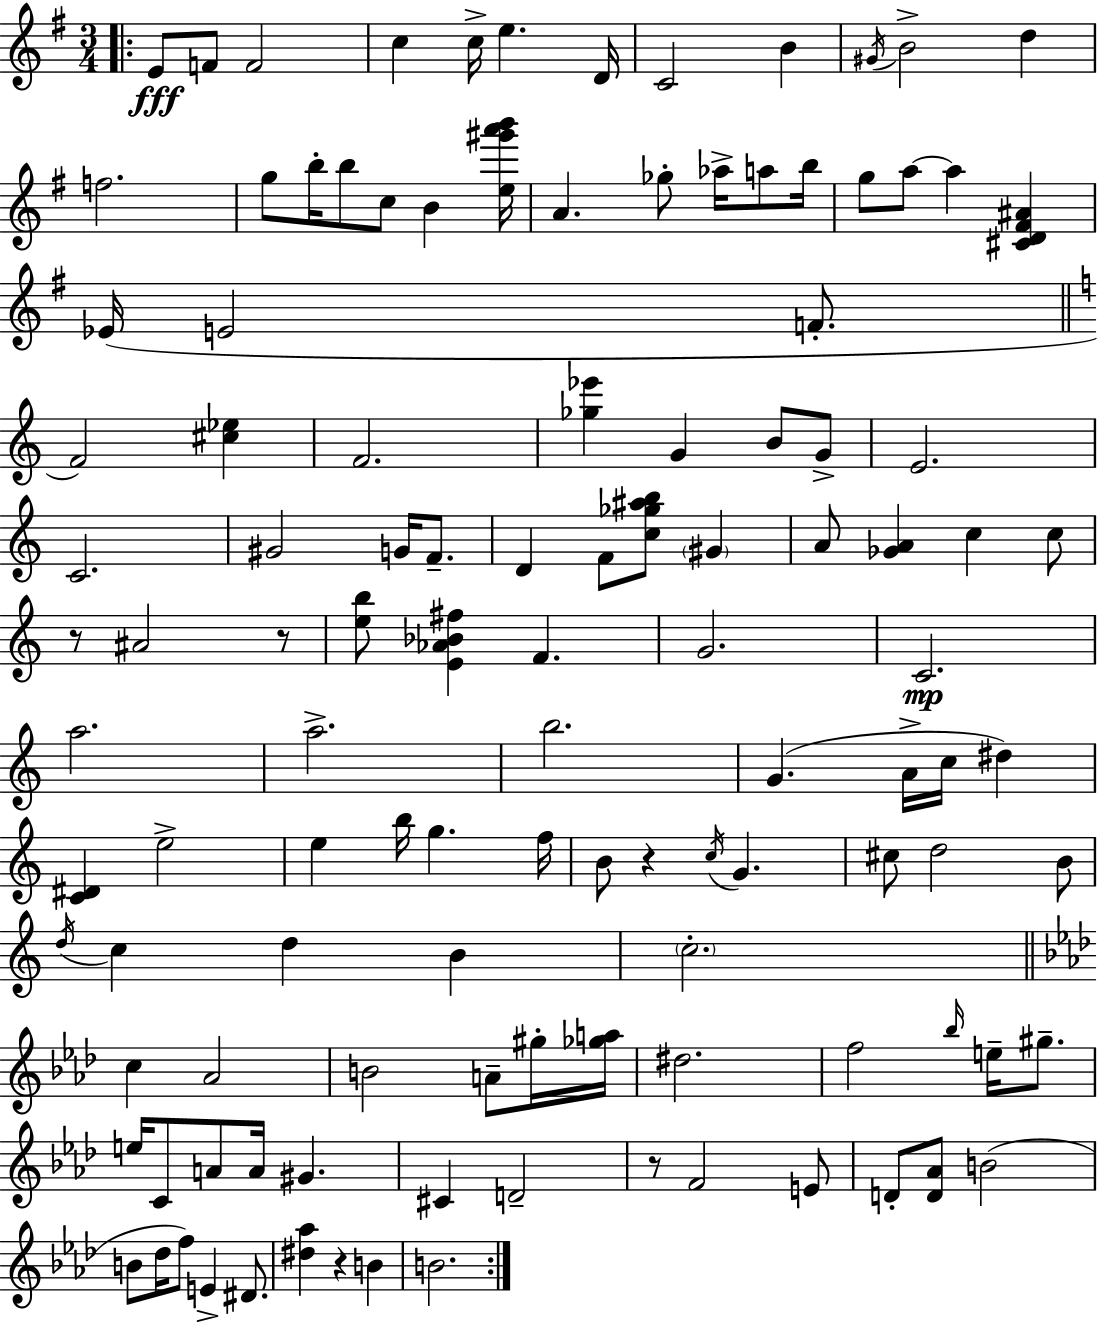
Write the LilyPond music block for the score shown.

{
  \clef treble
  \numericTimeSignature
  \time 3/4
  \key e \minor
  \repeat volta 2 { \bar ".|:" e'8\fff f'8 f'2 | c''4 c''16-> e''4. d'16 | c'2 b'4 | \acciaccatura { gis'16 } b'2-> d''4 | \break f''2. | g''8 b''16-. b''8 c''8 b'4 <e'' gis''' a''' b'''>16 | a'4. ges''8-. aes''16-> a''8 b''16 | g''8 a''8~ a''4 <cis' d' fis' ais'>4 | \break ees'16( e'2 f'8.-. | \bar "||" \break \key a \minor f'2) <cis'' ees''>4 | f'2. | <ges'' ees'''>4 g'4 b'8 g'8-> | e'2. | \break c'2. | gis'2 g'16 f'8.-- | d'4 f'8 <c'' ges'' ais'' b''>8 \parenthesize gis'4 | a'8 <ges' a'>4 c''4 c''8 | \break r8 ais'2 r8 | <e'' b''>8 <e' aes' bes' fis''>4 f'4. | g'2. | c'2.\mp | \break a''2. | a''2.-> | b''2. | g'4.( a'16-> c''16 dis''4) | \break <c' dis'>4 e''2-> | e''4 b''16 g''4. f''16 | b'8 r4 \acciaccatura { c''16 } g'4. | cis''8 d''2 b'8 | \break \acciaccatura { d''16 } c''4 d''4 b'4 | \parenthesize c''2.-. | \bar "||" \break \key aes \major c''4 aes'2 | b'2 a'8-- gis''16-. <ges'' a''>16 | dis''2. | f''2 \grace { bes''16 } e''16-- gis''8.-- | \break e''16 c'8 a'8 a'16 gis'4. | cis'4 d'2-- | r8 f'2 e'8 | d'8-. <d' aes'>8 b'2( | \break b'8 des''16 f''8) e'4-> dis'8. | <dis'' aes''>4 r4 b'4 | b'2. | }
}